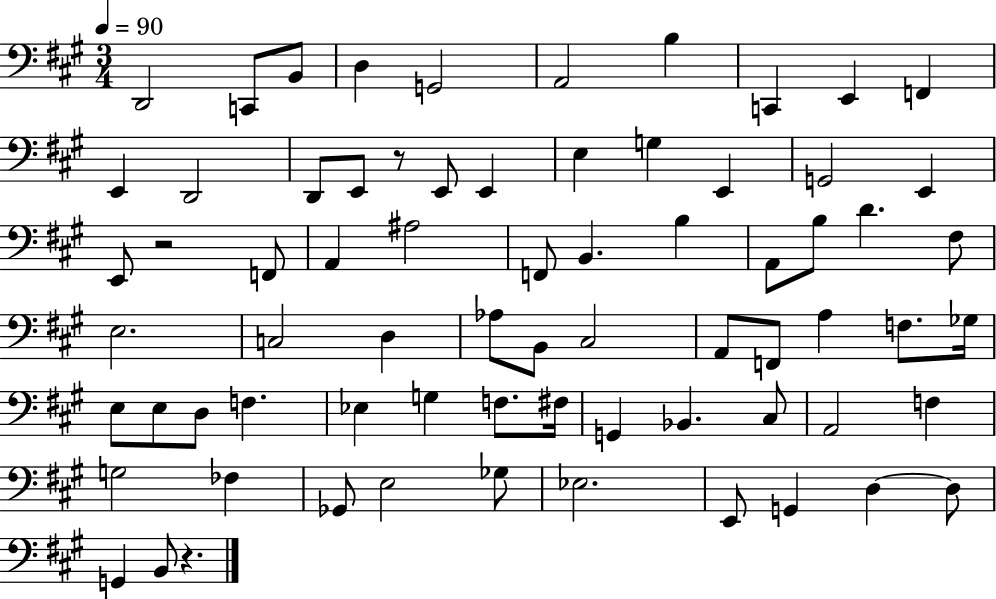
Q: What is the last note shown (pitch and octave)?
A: B2